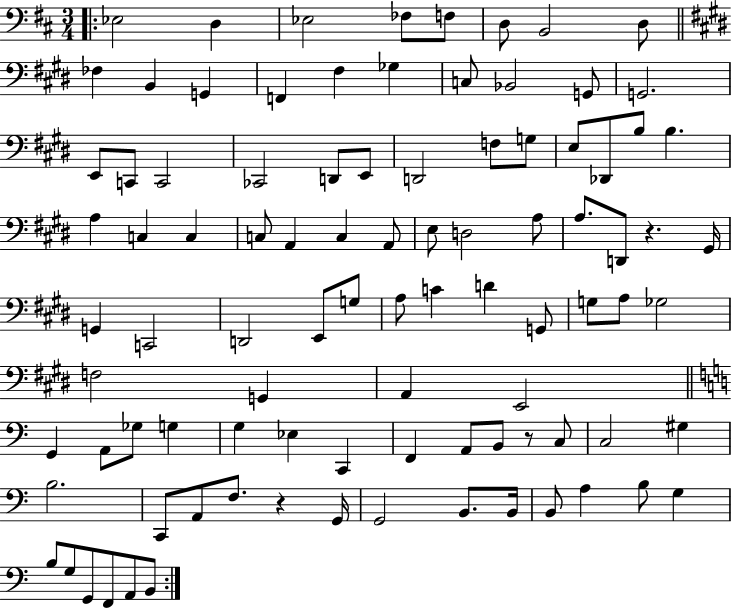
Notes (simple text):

Eb3/h D3/q Eb3/h Fb3/e F3/e D3/e B2/h D3/e Fb3/q B2/q G2/q F2/q F#3/q Gb3/q C3/e Bb2/h G2/e G2/h. E2/e C2/e C2/h Cb2/h D2/e E2/e D2/h F3/e G3/e E3/e Db2/e B3/e B3/q. A3/q C3/q C3/q C3/e A2/q C3/q A2/e E3/e D3/h A3/e A3/e. D2/e R/q. G#2/s G2/q C2/h D2/h E2/e G3/e A3/e C4/q D4/q G2/e G3/e A3/e Gb3/h F3/h G2/q A2/q E2/h G2/q A2/e Gb3/e G3/q G3/q Eb3/q C2/q F2/q A2/e B2/e R/e C3/e C3/h G#3/q B3/h. C2/e A2/e F3/e. R/q G2/s G2/h B2/e. B2/s B2/e A3/q B3/e G3/q B3/e G3/e G2/e F2/e A2/e B2/e